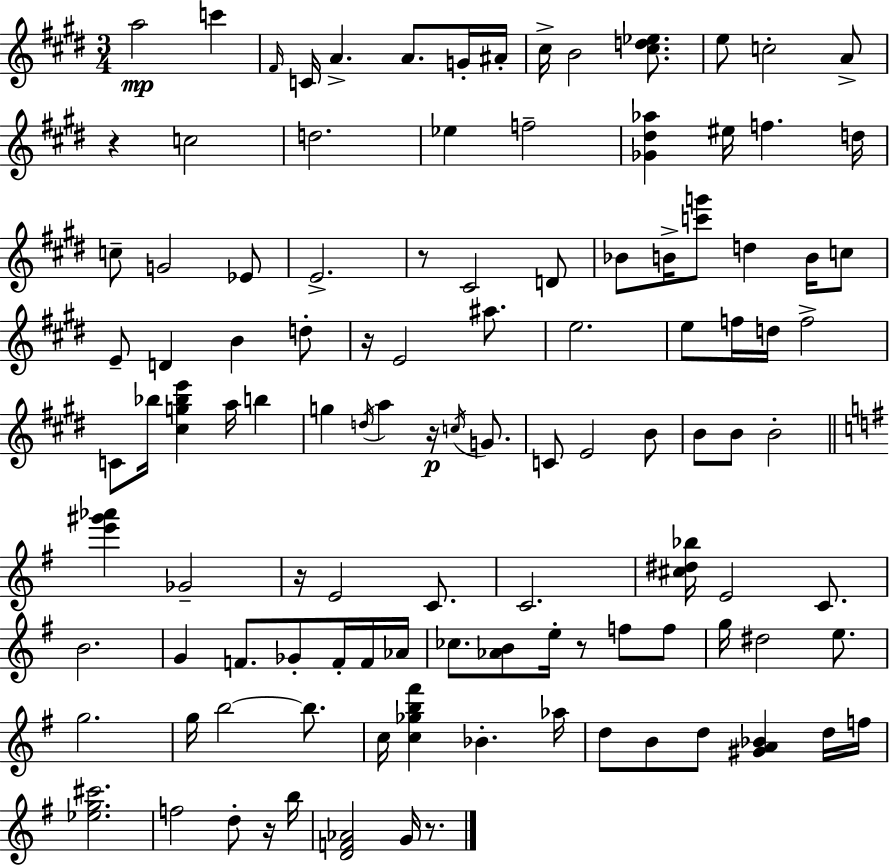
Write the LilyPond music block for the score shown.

{
  \clef treble
  \numericTimeSignature
  \time 3/4
  \key e \major
  a''2\mp c'''4 | \grace { fis'16 } c'16 a'4.-> a'8. g'16-. ais'16-. | cis''16-> b'2 <cis'' d'' ees''>8. | e''8 c''2-. a'8-> | \break r4 c''2 | d''2. | ees''4 f''2-- | <ges' dis'' aes''>4 eis''16 f''4. d''16 | \break c''8-- g'2 ees'8 | e'2.-> | r8 cis'2 d'8 | bes'8 b'16-> <c''' g'''>8 d''4 b'16 c''8 | \break e'8-- d'4 b'4 d''8-. | r16 e'2 ais''8. | e''2. | e''8 f''16 d''16 f''2-> | \break c'8 bes''16 <cis'' g'' bes'' e'''>4 a''16 b''4 | g''4 \acciaccatura { d''16 } a''4 r16\p \acciaccatura { c''16 } g'8. | c'8 e'2 b'8 | b'8 b'8 b'2-. | \break \bar "||" \break \key e \minor <e''' gis''' aes'''>4 ges'2-- | r16 e'2 c'8. | c'2. | <cis'' dis'' bes''>16 e'2 c'8. | \break b'2. | g'4 f'8. ges'8-. f'16-. f'16 aes'16 | ces''8. <aes' b'>8 e''16-. r8 f''8 f''8 | g''16 dis''2 e''8. | \break g''2. | g''16 b''2~ b''8. | c''16 <c'' ges'' b'' fis'''>4 bes'4.-. aes''16 | d''8 b'8 d''8 <gis' a' bes'>4 d''16 f''16 | \break <ees'' g'' cis'''>2. | f''2 d''8-. r16 b''16 | <d' f' aes'>2 g'16 r8. | \bar "|."
}